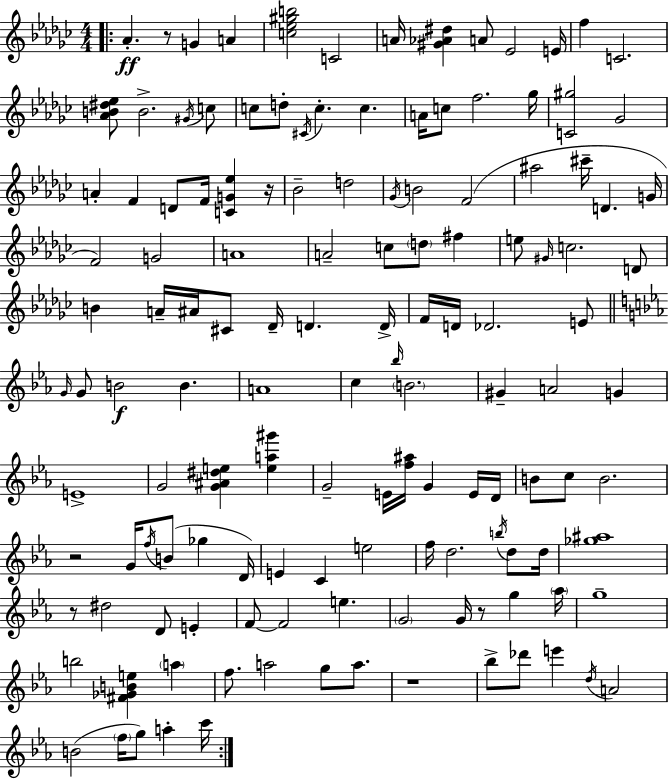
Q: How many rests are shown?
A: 6